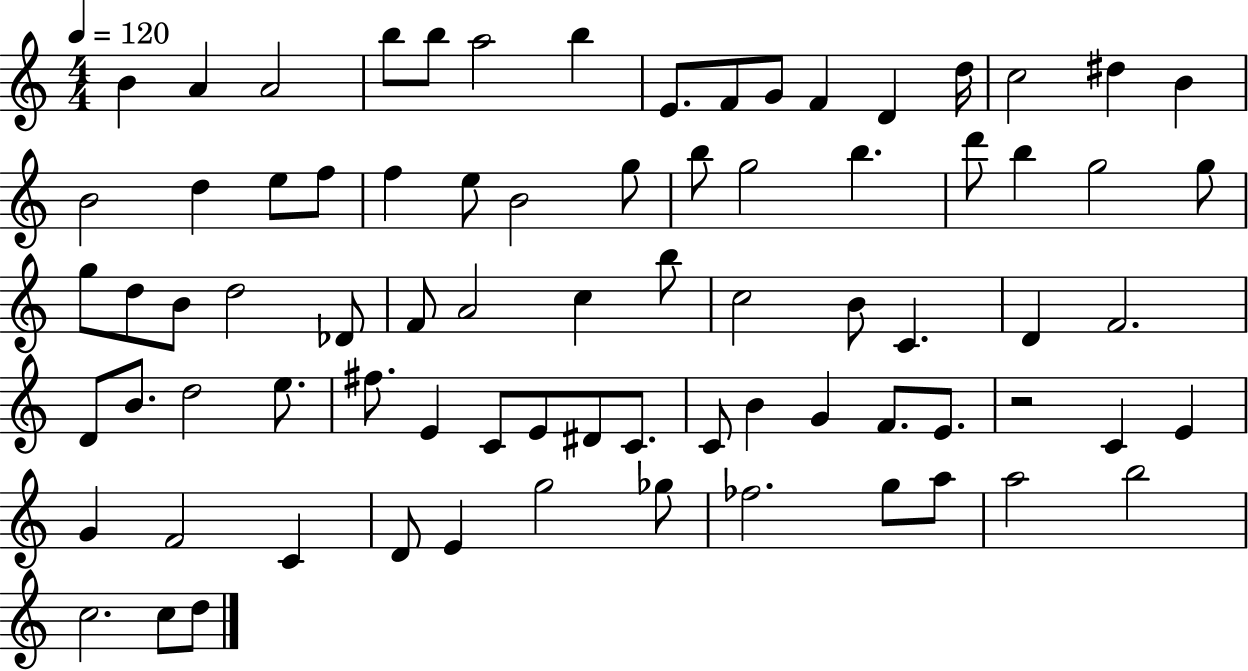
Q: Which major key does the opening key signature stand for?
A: C major